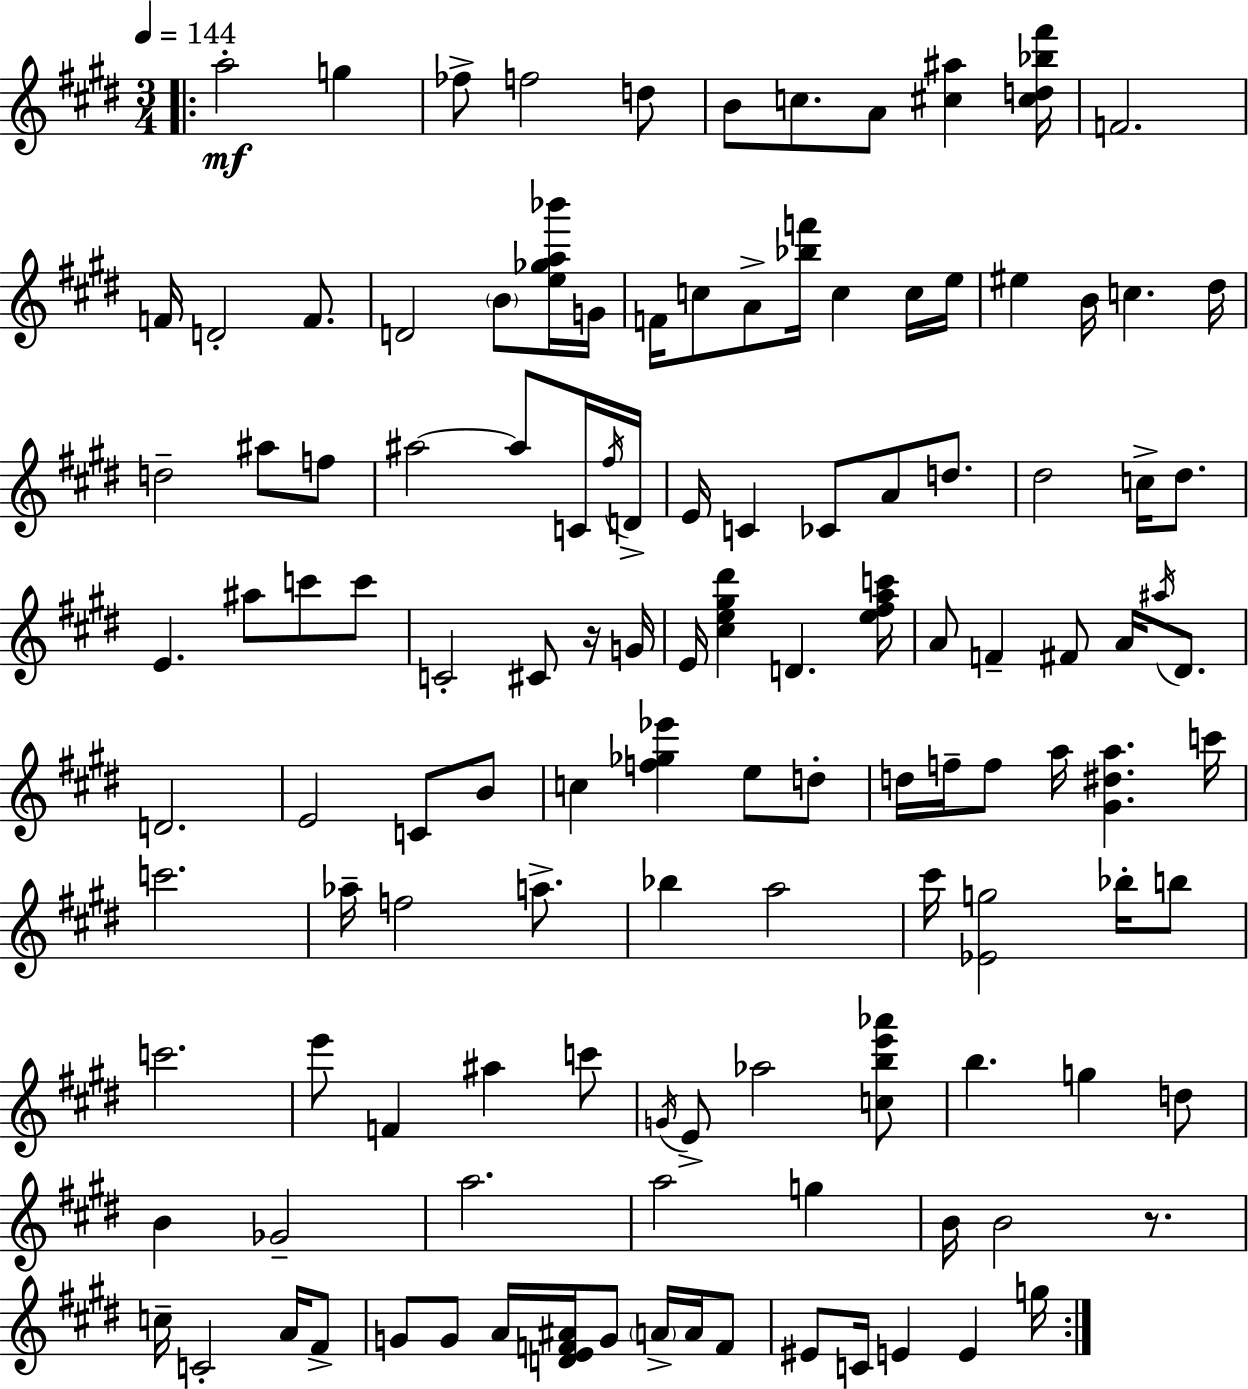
A5/h G5/q Fb5/e F5/h D5/e B4/e C5/e. A4/e [C#5,A#5]/q [C#5,D5,Bb5,F#6]/s F4/h. F4/s D4/h F4/e. D4/h B4/e [E5,Gb5,A5,Bb6]/s G4/s F4/s C5/e A4/e [Bb5,F6]/s C5/q C5/s E5/s E#5/q B4/s C5/q. D#5/s D5/h A#5/e F5/e A#5/h A#5/e C4/s {F#5/s} D4/s E4/s C4/q Cb4/e A4/e D5/e. D#5/h C5/s D#5/e. E4/q. A#5/e C6/e C6/e C4/h C#4/e R/s G4/s E4/s [C#5,E5,G#5,D#6]/q D4/q. [E5,F#5,A5,C6]/s A4/e F4/q F#4/e A4/s {A#5/s} D#4/e. D4/h. E4/h C4/e B4/e C5/q [F5,Gb5,Eb6]/q E5/e D5/e D5/s F5/s F5/e A5/s [G#4,D#5,A5]/q. C6/s C6/h. Ab5/s F5/h A5/e. Bb5/q A5/h C#6/s [Eb4,G5]/h Bb5/s B5/e C6/h. E6/e F4/q A#5/q C6/e {G4/s} E4/e Ab5/h [C5,B5,E6,Ab6]/e B5/q. G5/q D5/e B4/q Gb4/h A5/h. A5/h G5/q B4/s B4/h R/e. C5/s C4/h A4/s F#4/e G4/e G4/e A4/s [D4,E4,F4,A#4]/s G4/e A4/s A4/s F4/e E#4/e C4/s E4/q E4/q G5/s